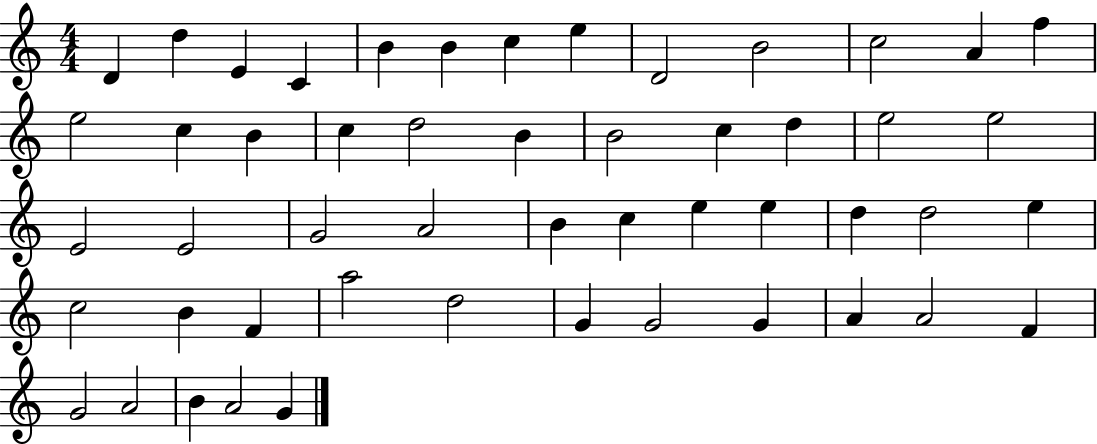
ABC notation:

X:1
T:
M:4/4
L:1/8
K:C
D2 d2 E2 C2 | B2 B2 c2 e2 | D4 B4 | c4 A2 f2 |
e4 c2 B2 | c2 d4 B2 | B4 c2 d2 | e4 e4 |
E4 E4 | G4 A4 | B2 c2 e2 e2 | d2 d4 e2 |
c4 B2 F2 | a4 d4 | G2 G4 G2 | A2 A4 F2 |
G4 A4 | B2 A4 G2 |]